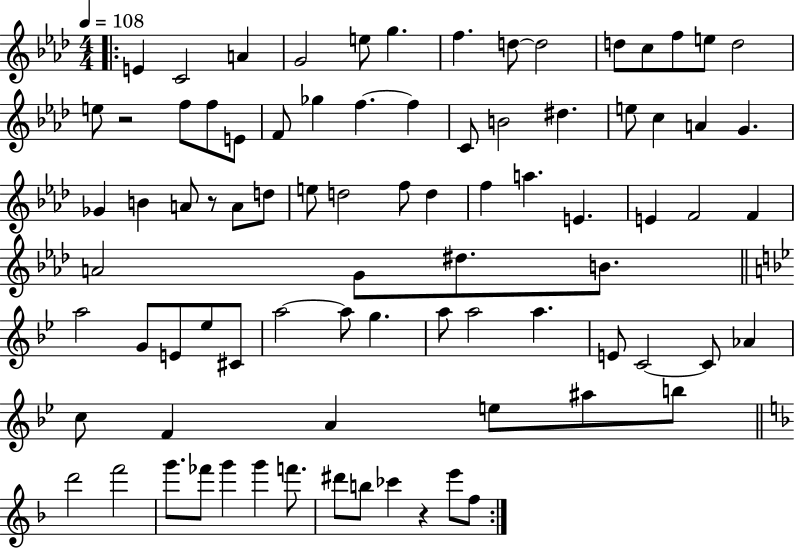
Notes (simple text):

E4/q C4/h A4/q G4/h E5/e G5/q. F5/q. D5/e D5/h D5/e C5/e F5/e E5/e D5/h E5/e R/h F5/e F5/e E4/e F4/e Gb5/q F5/q. F5/q C4/e B4/h D#5/q. E5/e C5/q A4/q G4/q. Gb4/q B4/q A4/e R/e A4/e D5/e E5/e D5/h F5/e D5/q F5/q A5/q. E4/q. E4/q F4/h F4/q A4/h G4/e D#5/e. B4/e. A5/h G4/e E4/e Eb5/e C#4/e A5/h A5/e G5/q. A5/e A5/h A5/q. E4/e C4/h C4/e Ab4/q C5/e F4/q A4/q E5/e A#5/e B5/e D6/h F6/h G6/e. Fb6/e G6/q G6/q F6/e. D#6/e B5/e Cb6/q R/q E6/e F5/e